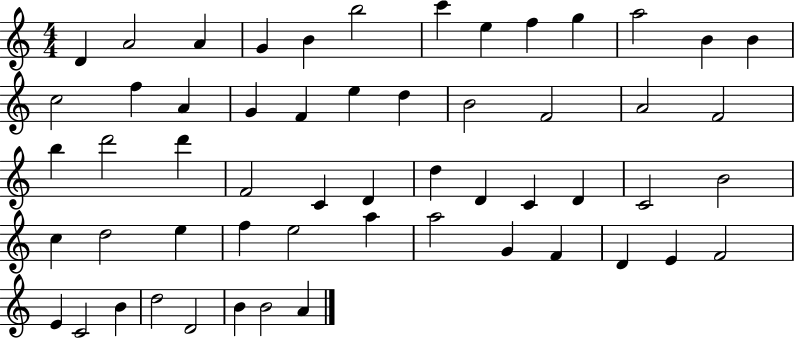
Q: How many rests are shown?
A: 0